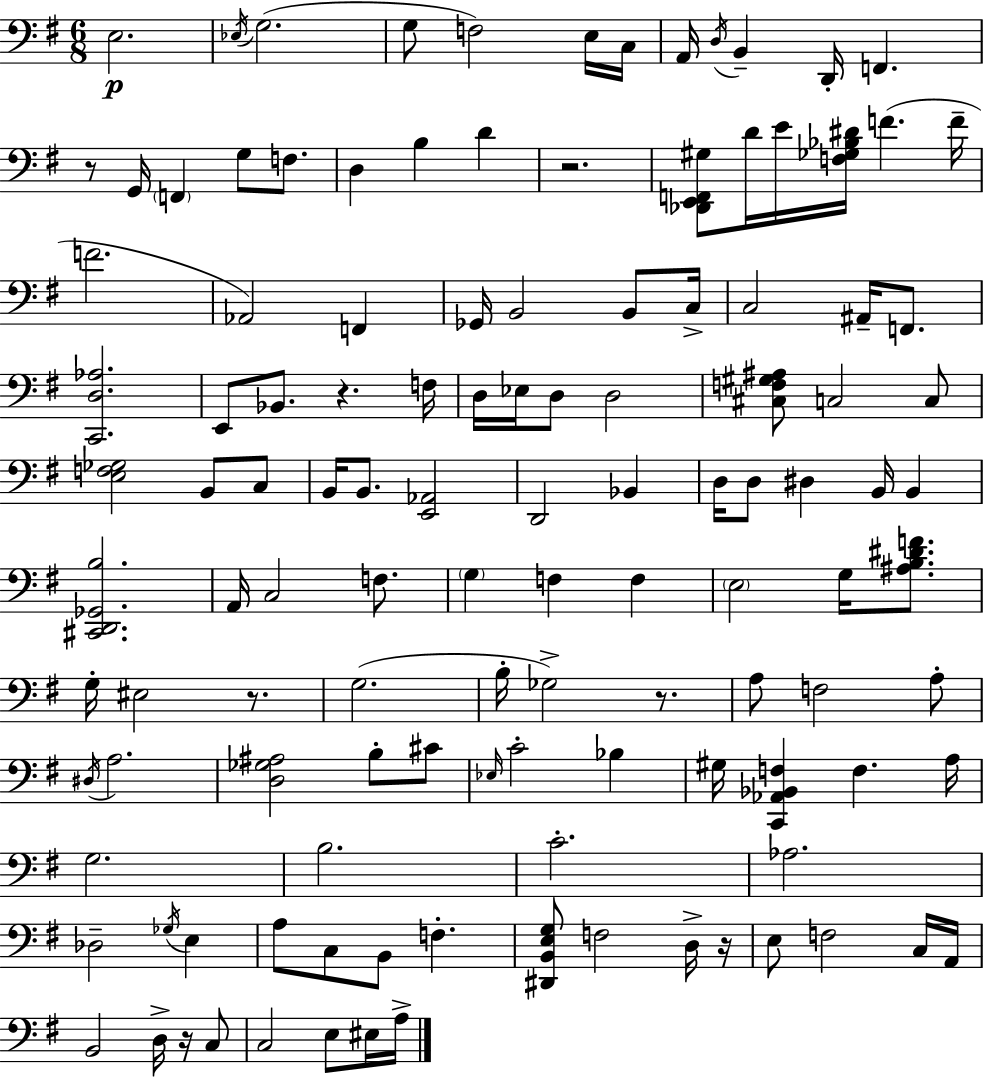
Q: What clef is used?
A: bass